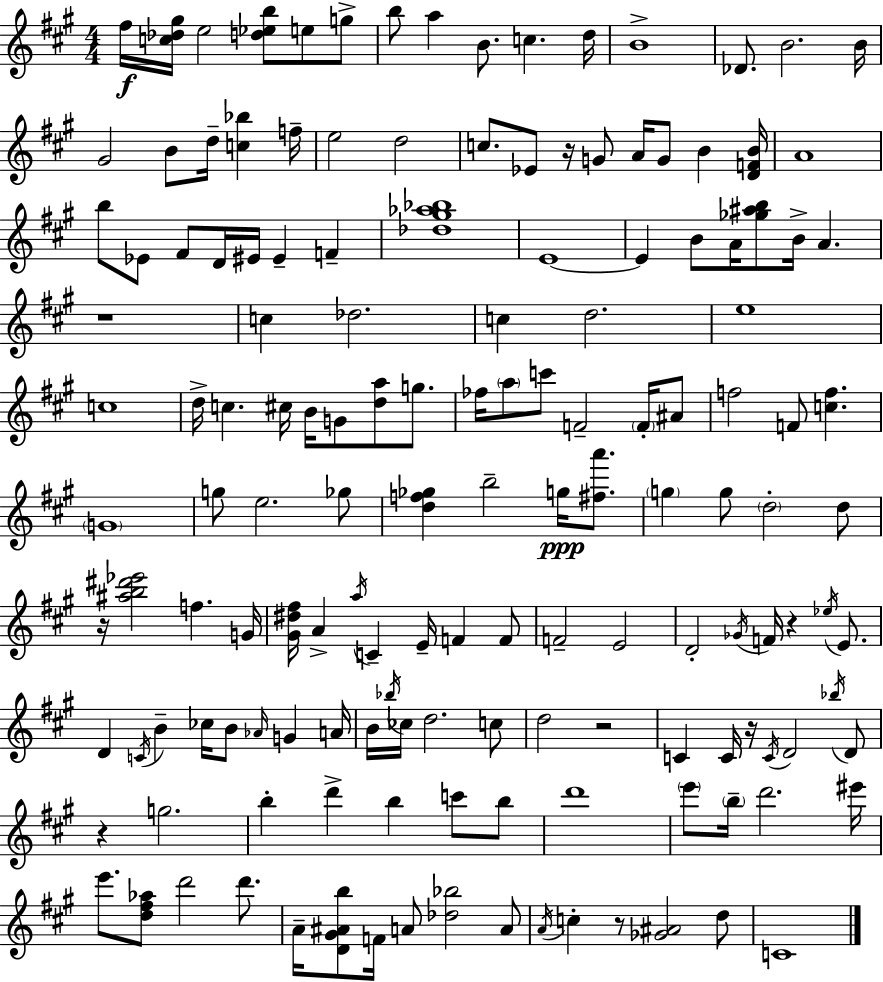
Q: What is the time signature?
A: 4/4